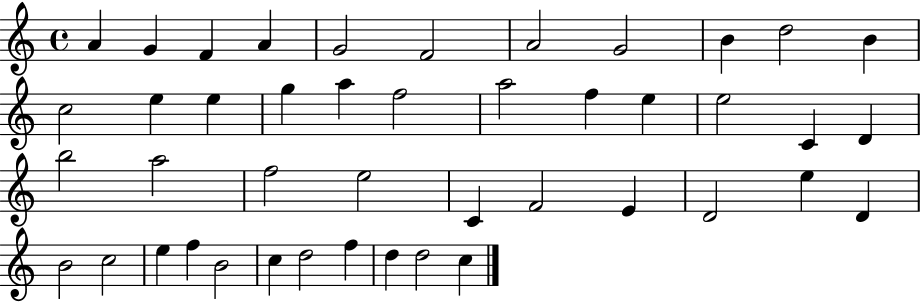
A4/q G4/q F4/q A4/q G4/h F4/h A4/h G4/h B4/q D5/h B4/q C5/h E5/q E5/q G5/q A5/q F5/h A5/h F5/q E5/q E5/h C4/q D4/q B5/h A5/h F5/h E5/h C4/q F4/h E4/q D4/h E5/q D4/q B4/h C5/h E5/q F5/q B4/h C5/q D5/h F5/q D5/q D5/h C5/q